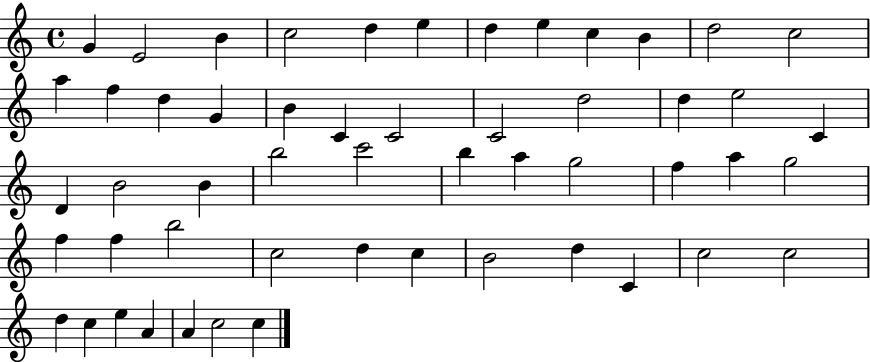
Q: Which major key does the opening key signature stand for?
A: C major